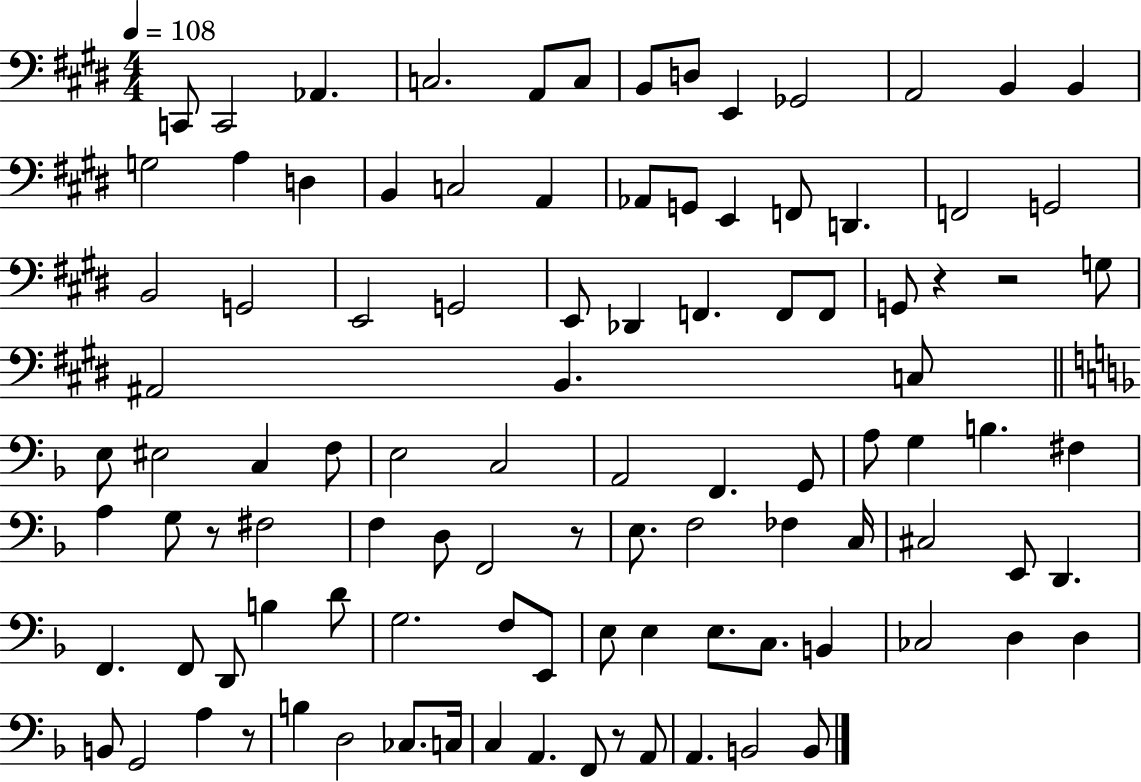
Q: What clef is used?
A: bass